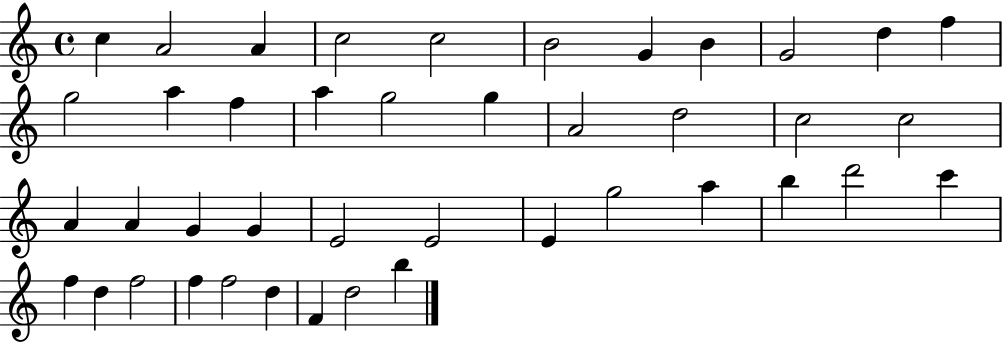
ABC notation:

X:1
T:
M:C
L:1/8
K:C
c2 A4 A2 | c4 c4 | B4 G2 B2 | G4 d2 f2 |
g4 a2 f2 | a2 g4 g2 | A4 d4 | c4 c4 |
A2 A2 G2 G2 | E4 E4 | E2 g4 a2 | b2 d'4 c'2 |
f2 d2 f4 | f2 f4 d2 | F2 d4 b2 |]